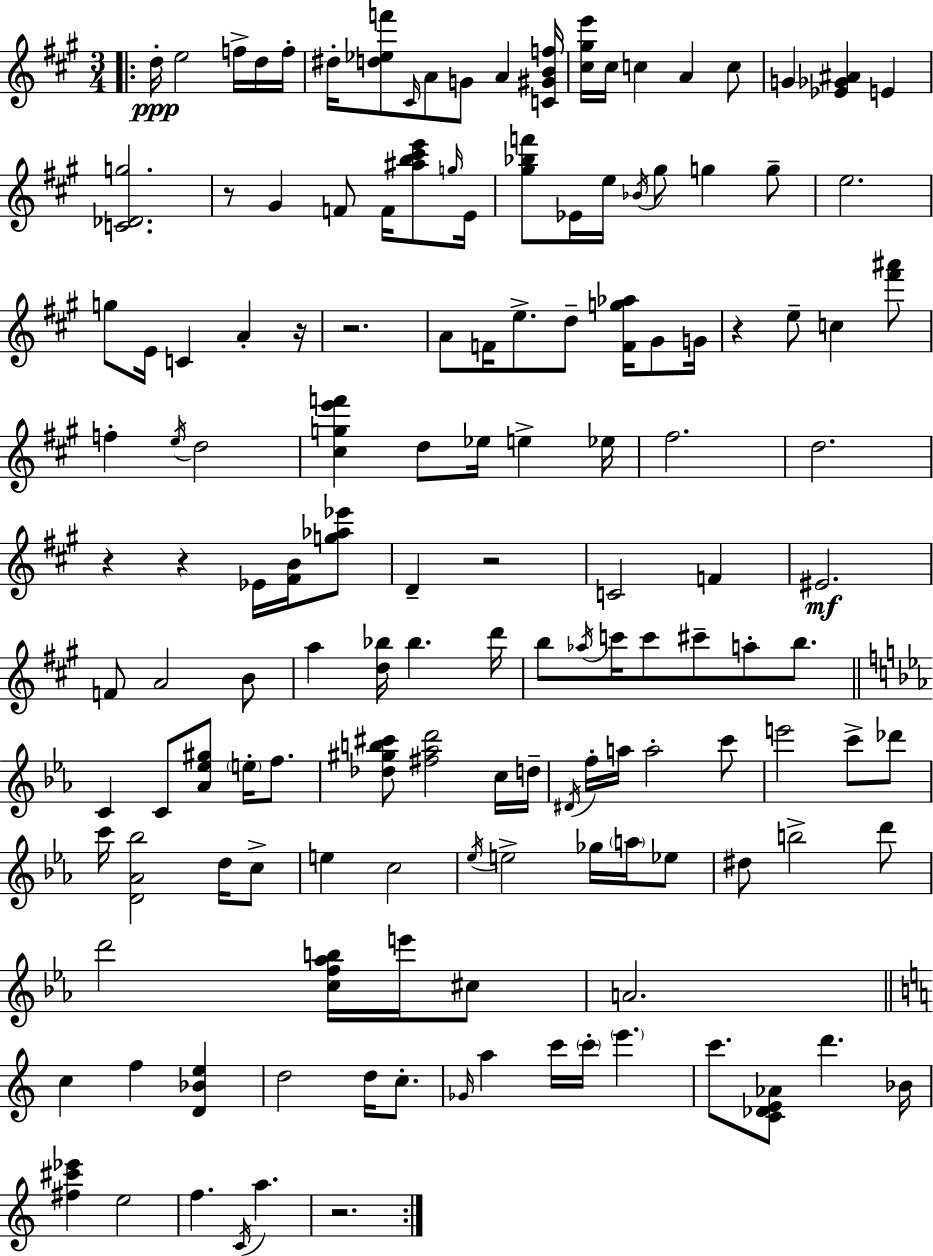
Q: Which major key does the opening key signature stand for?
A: A major